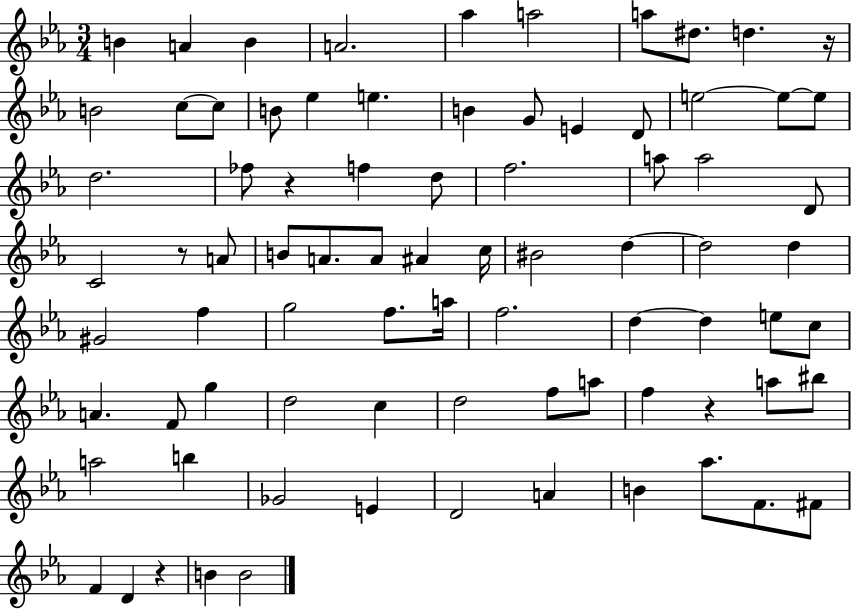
{
  \clef treble
  \numericTimeSignature
  \time 3/4
  \key ees \major
  b'4 a'4 b'4 | a'2. | aes''4 a''2 | a''8 dis''8. d''4. r16 | \break b'2 c''8~ c''8 | b'8 ees''4 e''4. | b'4 g'8 e'4 d'8 | e''2~ e''8~ e''8 | \break d''2. | fes''8 r4 f''4 d''8 | f''2. | a''8 a''2 d'8 | \break c'2 r8 a'8 | b'8 a'8. a'8 ais'4 c''16 | bis'2 d''4~ | d''2 d''4 | \break gis'2 f''4 | g''2 f''8. a''16 | f''2. | d''4~ d''4 e''8 c''8 | \break a'4. f'8 g''4 | d''2 c''4 | d''2 f''8 a''8 | f''4 r4 a''8 bis''8 | \break a''2 b''4 | ges'2 e'4 | d'2 a'4 | b'4 aes''8. f'8. fis'8 | \break f'4 d'4 r4 | b'4 b'2 | \bar "|."
}